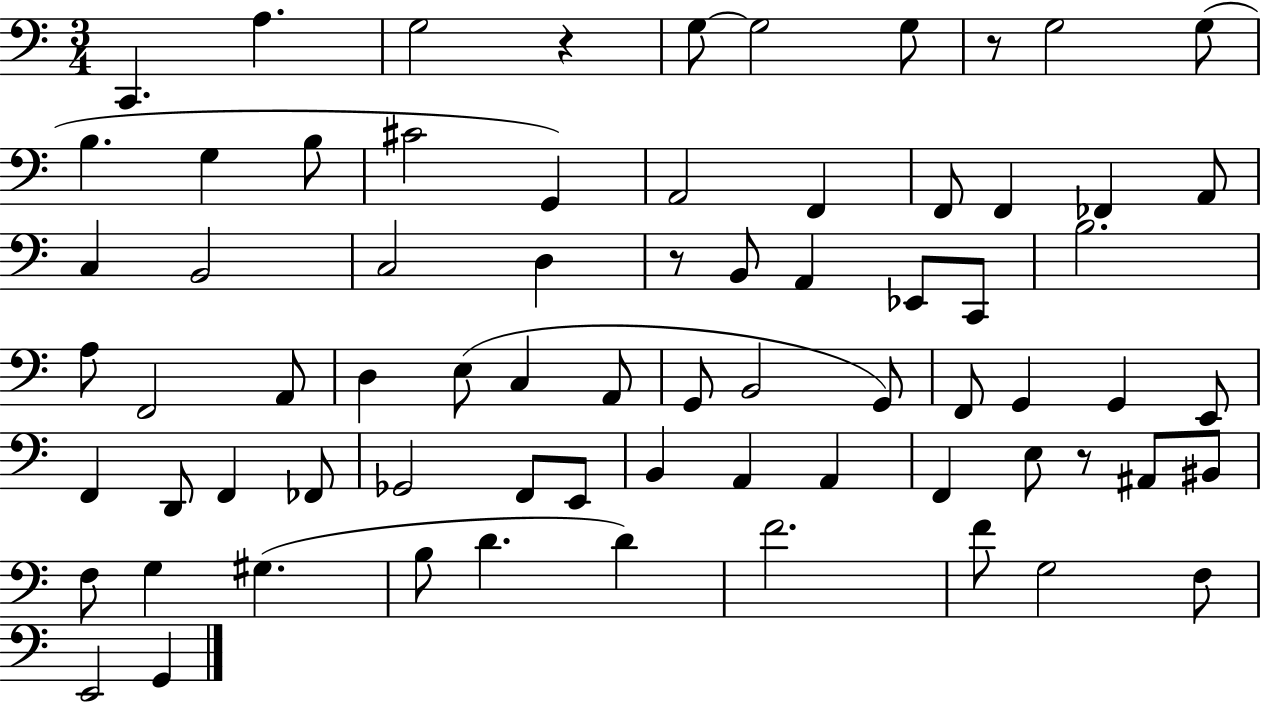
X:1
T:
M:3/4
L:1/8
K:C clef=bass
C,,3 A,3 | G,4 z2 | G,- G,4 G, | z G,4 (G, |
B,3 G,2 B, | ^C4 G,,2) | A,,4 F,,2 | F,, F,,2 _F,,2 A,, |
C,2 B,,4 | C,4 D,2 | z B,, A,,2 _E,, C,, | B,6 |
A, F,,4 A,, | D,2 (E, C,2 A,, | G,, B,,4 G,,) | F,, G,,2 G,,2 E,, |
F,,2 D,, F,,2 _F,, | _G,,4 F,, E,, | B,,2 A,,2 A,,2 | F,,2 E, z ^A,, ^B,, |
F, G,2 (^G,3 | B, D3 D2) | F6 | F G,4 F, |
E,,4 G,,2 |]